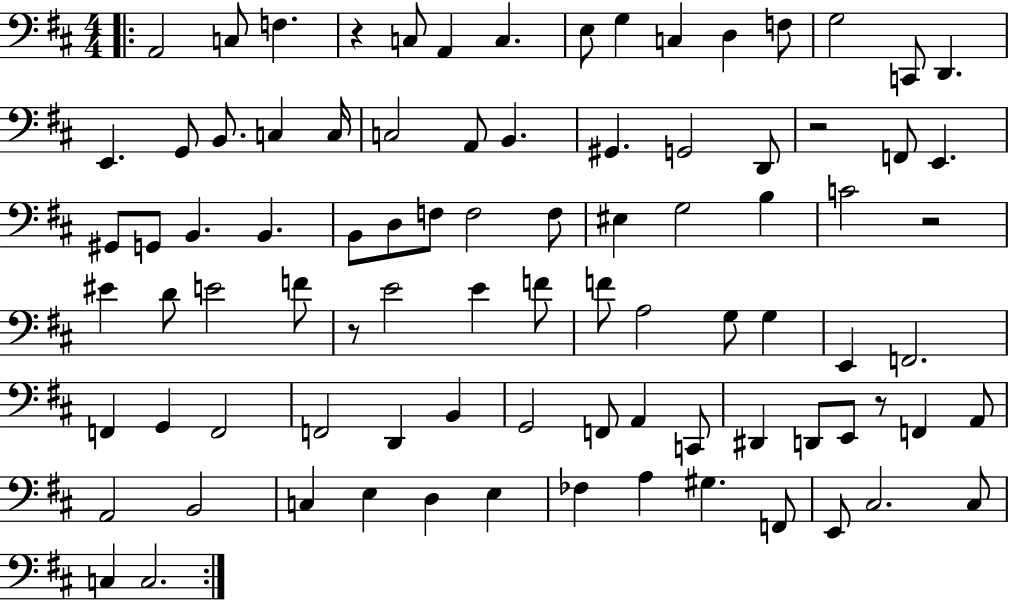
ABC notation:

X:1
T:
M:4/4
L:1/8
K:D clef=bass
|: A,,4 =C, =F,3 | z2 =C, A,,2 =C,3 | E, G,2 =C,2 D,2 =F, | G,4 =C,, D,,3 |
E,,3 G,, B,,3/2 =C,2 =C,/2 | =C,4 A,, B,,3 | ^G,,3 =G,,4 D,, | z4 =F,, E,,3 |
^G,, =G,, B,,3 B,,3 | B,, D, =F, =F,4 =F, | ^E,2 G,4 B,2 | =C4 z4 |
^E2 D =E4 =F | z E4 E2 =F | =F A,4 G, G,2 | E,,2 =F,,6 |
=F,,2 G,,2 =F,,4 | =F,,4 D,,2 B,,2 | G,,4 =F,, A,,2 =C,, | ^D,,2 =D,, E,, z =F,,2 A,, |
A,,4 B,,4 | =C,2 E,2 D,2 E,2 | _F,2 A,2 ^G,3 =F,, | E,, C,6 C, |
=C,2 =C,6 :|